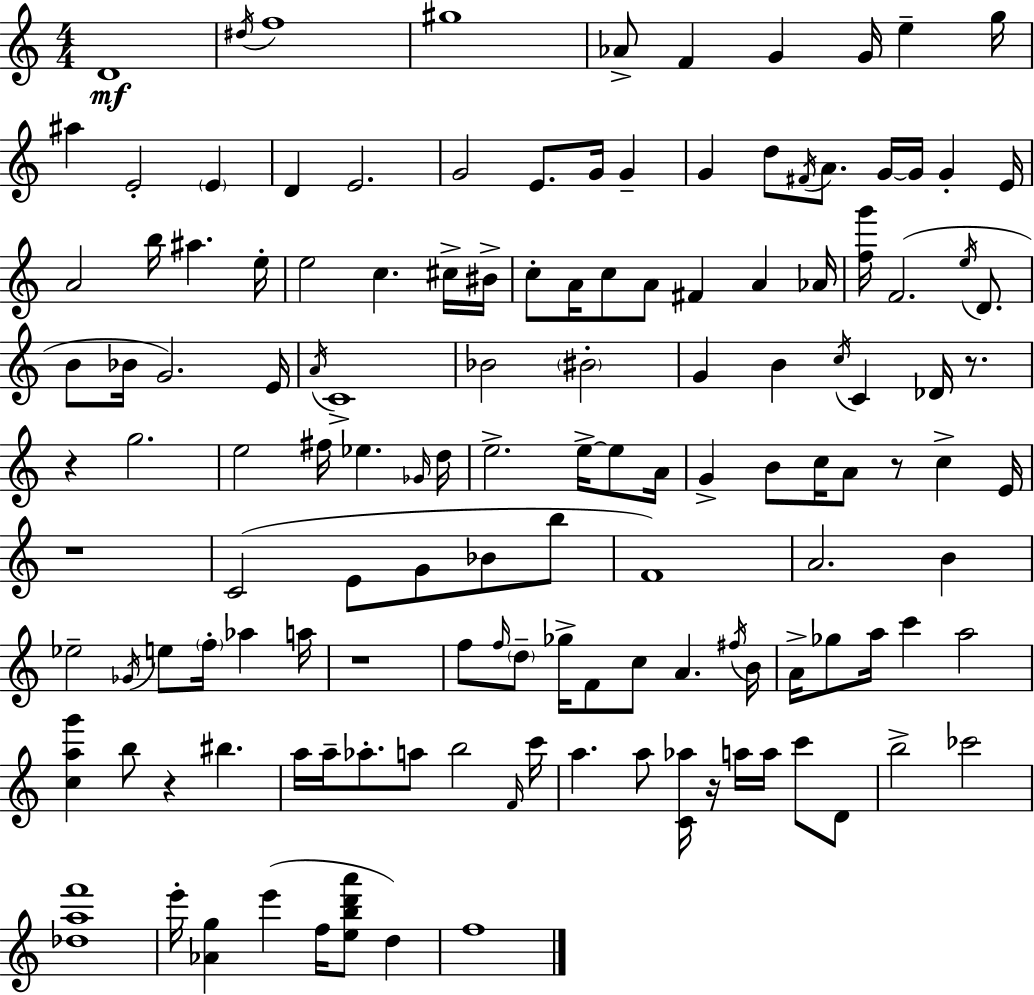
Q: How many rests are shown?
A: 7